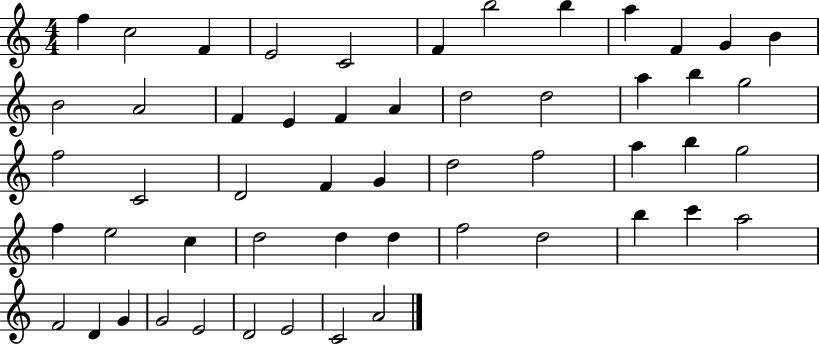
X:1
T:
M:4/4
L:1/8
K:C
f2 c4 F2 | E4 C4 | F2 b4 b2 | a2 F2 G2 B2 |
B4 A4 | F2 E2 F2 A2 | d4 d4 | a2 b2 g4 |
f4 C4 | D4 F2 G2 | d4 f4 | a2 b2 g4 |
f2 e4 c2 | d4 d2 d2 | f4 d4 | b2 c'2 a4 |
F4 D2 G2 | G4 E4 | D4 E4 | C4 A4 |]